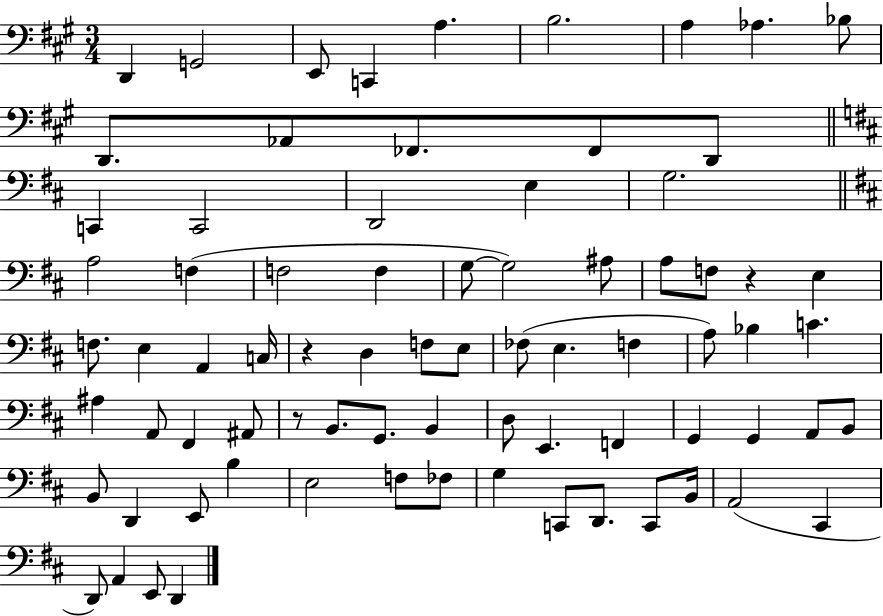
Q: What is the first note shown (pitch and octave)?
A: D2